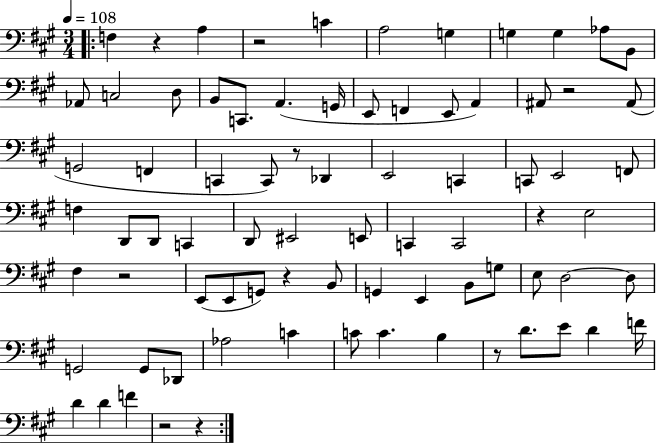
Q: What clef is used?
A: bass